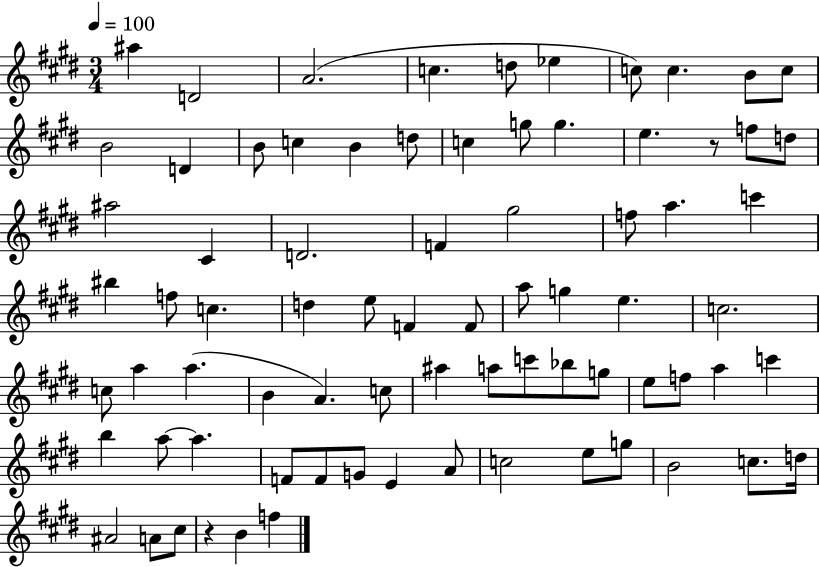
X:1
T:
M:3/4
L:1/8
Q:1/4=100
K:E
^a2 =D4 | (A6 | =c3 =d _e2 | =c) =c3 B =c |
B4 =D2 | B =c2 B2 =d | =c2 =g =g3 | e3 z =f =d |
^a4 C2 | =D6 | =F2 g4 | =f a3 =c'2 |
^b2 =f =c3 | =d2 e =F2 =F | a =g2 e3 | =c6 |
=c a2 (a3 | B2 A3) =c | ^a2 =a =c' _b =g | e =f a2 =c'2 |
b2 a- a3 | =F =F =G E2 A | =c4 e =g | B4 =c3/2 =d/2 |
^A4 =A c | z2 B2 =f2 |]